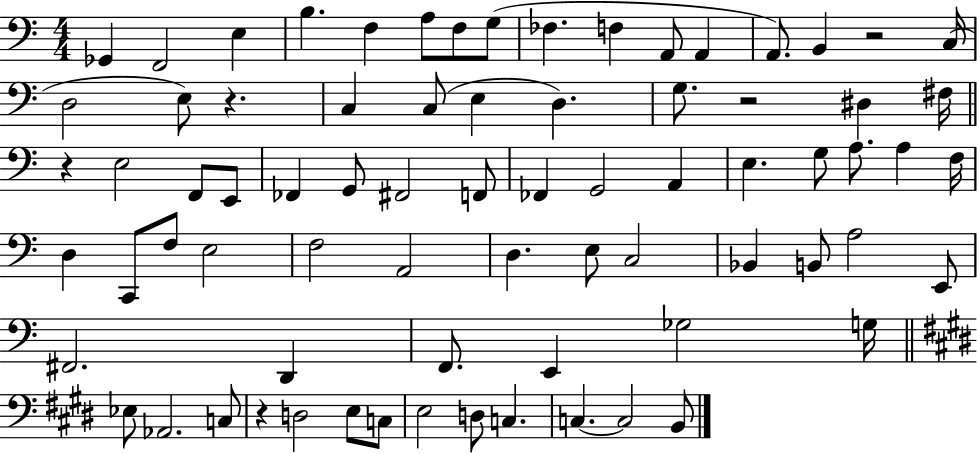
Gb2/q F2/h E3/q B3/q. F3/q A3/e F3/e G3/e Fb3/q. F3/q A2/e A2/q A2/e. B2/q R/h C3/s D3/h E3/e R/q. C3/q C3/e E3/q D3/q. G3/e. R/h D#3/q F#3/s R/q E3/h F2/e E2/e Fb2/q G2/e F#2/h F2/e Fb2/q G2/h A2/q E3/q. G3/e A3/e. A3/q F3/s D3/q C2/e F3/e E3/h F3/h A2/h D3/q. E3/e C3/h Bb2/q B2/e A3/h E2/e F#2/h. D2/q F2/e. E2/q Gb3/h G3/s Eb3/e Ab2/h. C3/e R/q D3/h E3/e C3/e E3/h D3/e C3/q. C3/q. C3/h B2/e